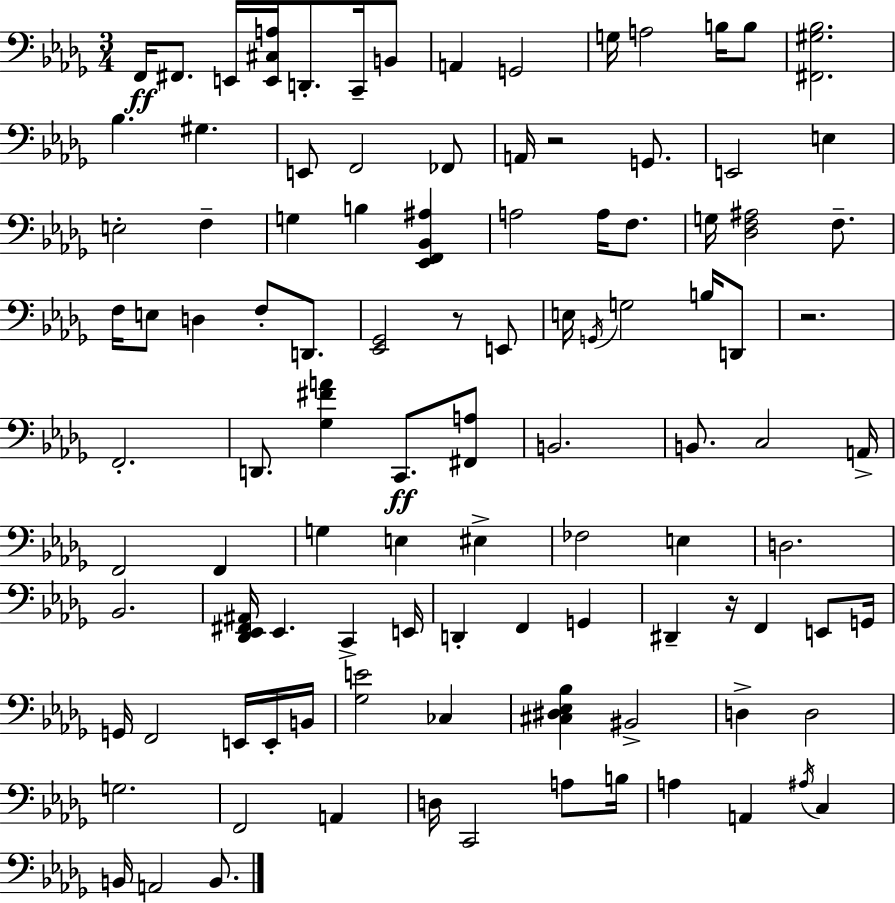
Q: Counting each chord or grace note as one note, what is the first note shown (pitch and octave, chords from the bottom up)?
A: F2